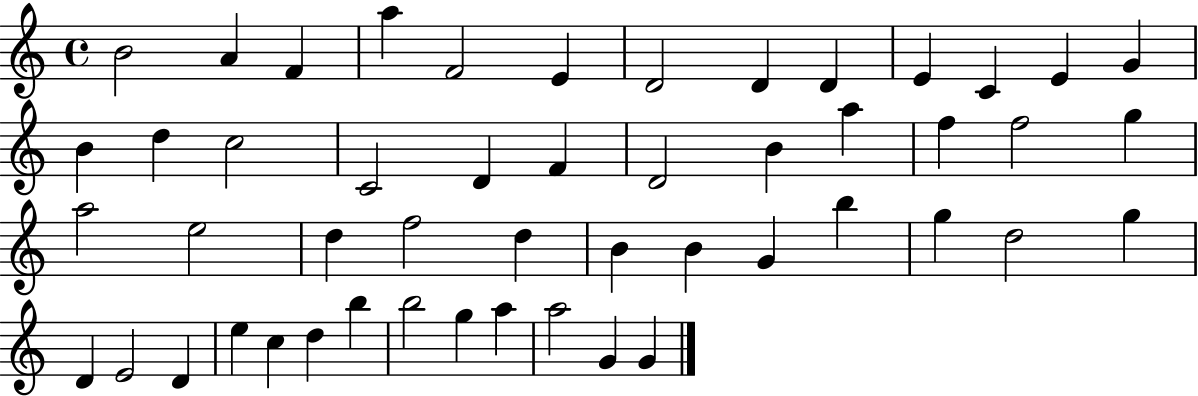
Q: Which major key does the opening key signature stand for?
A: C major